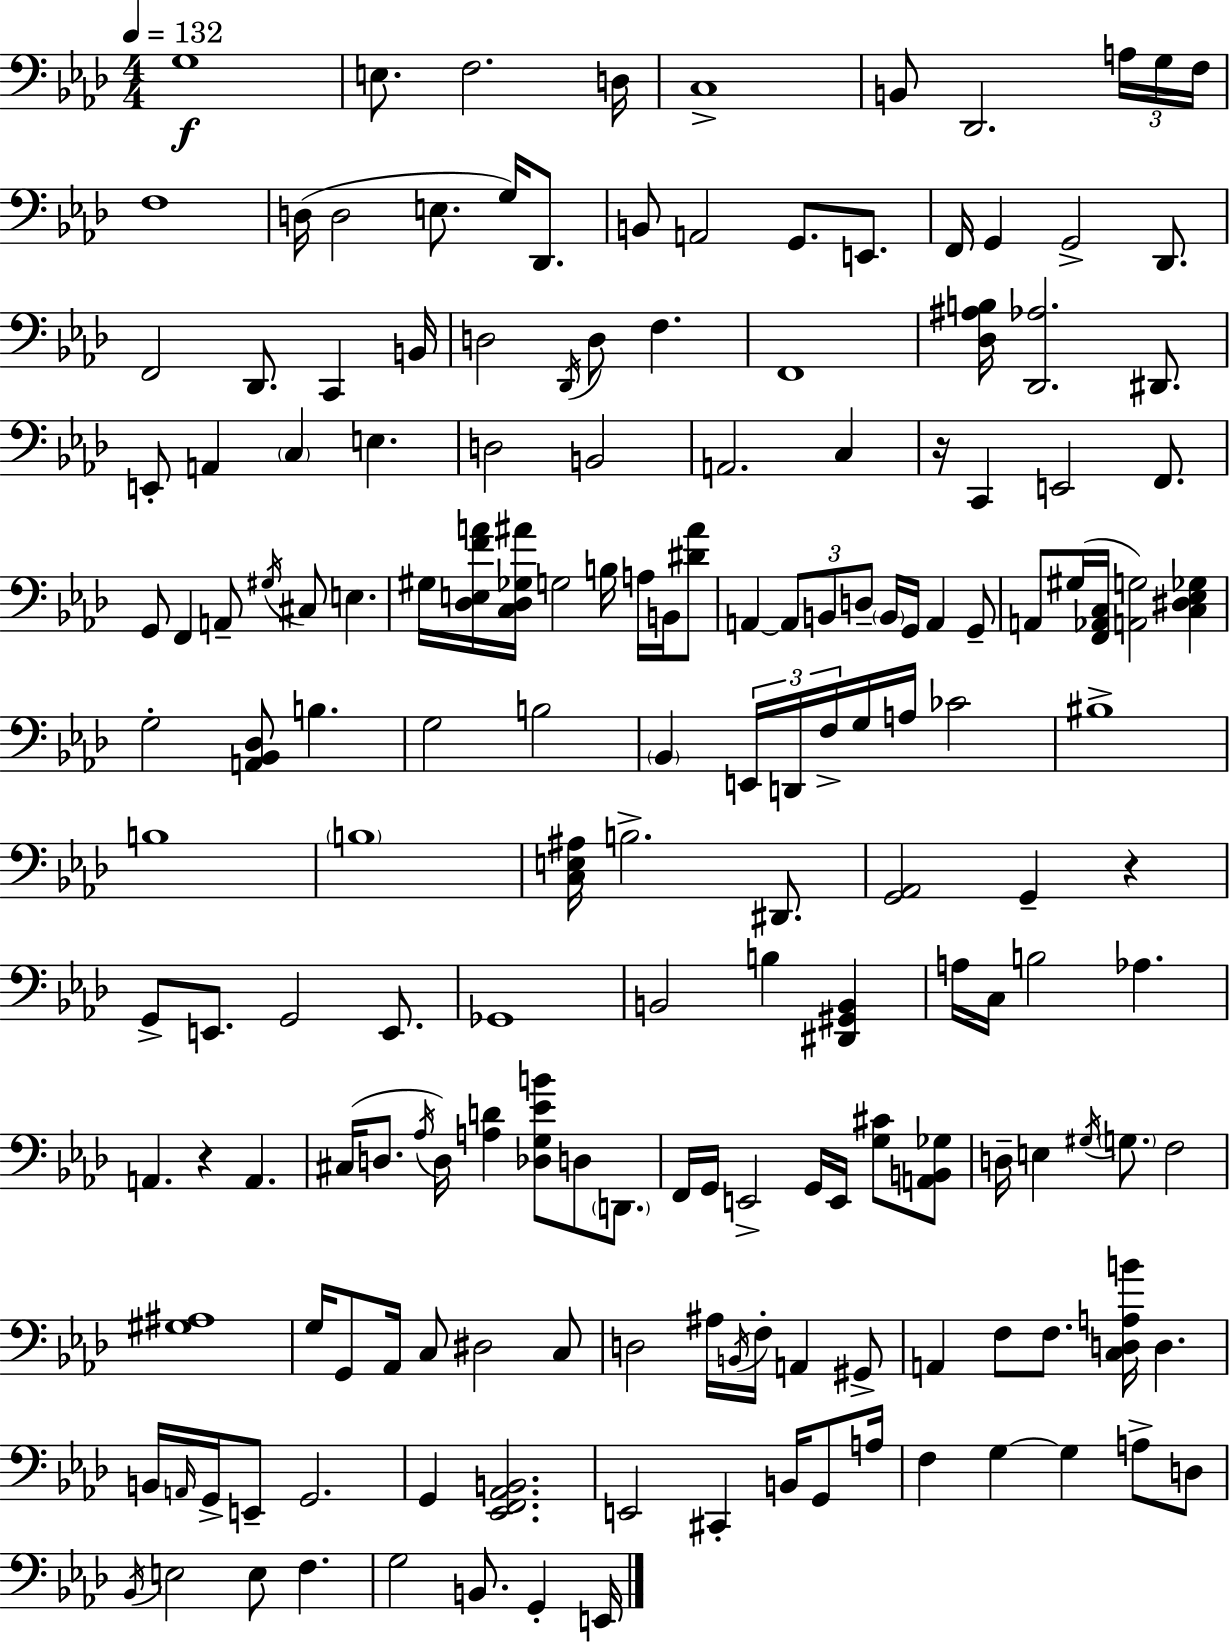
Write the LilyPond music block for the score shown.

{
  \clef bass
  \numericTimeSignature
  \time 4/4
  \key aes \major
  \tempo 4 = 132
  g1\f | e8. f2. d16 | c1-> | b,8 des,2. \tuplet 3/2 { a16 g16 f16 } | \break f1 | d16( d2 e8. g16) des,8. | b,8 a,2 g,8. e,8. | f,16 g,4 g,2-> des,8. | \break f,2 des,8. c,4 b,16 | d2 \acciaccatura { des,16 } d8 f4. | f,1 | <des ais b>16 <des, aes>2. dis,8. | \break e,8-. a,4 \parenthesize c4 e4. | d2 b,2 | a,2. c4 | r16 c,4 e,2 f,8. | \break g,8 f,4 a,8-- \acciaccatura { gis16 } cis8 e4. | gis16 <des e f' a'>16 <c des ges ais'>16 g2 b16 a16 b,16 <dis' ais'>8 | a,4~ \tuplet 3/2 { a,8 b,8 d8-- } \parenthesize b,16 g,16 a,4 g,8-- | a,8 gis16( <f, aes, c>16 <a, g>2) <c dis ees ges>4 | \break g2-. <a, bes, des>8 b4. | g2 b2 | \parenthesize bes,4 \tuplet 3/2 { e,16 d,16 f16-> } g16 a16 ces'2 | bis1-> | \break b1 | \parenthesize b1 | <c e ais>16 b2.-> dis,8. | <g, aes,>2 g,4-- r4 | \break g,8-> e,8. g,2 e,8. | ges,1 | b,2 b4 <dis, gis, b,>4 | a16 c16 b2 aes4. | \break a,4. r4 a,4. | cis16( d8. \acciaccatura { aes16 }) d16 <a d'>4 <des g ees' b'>8 d8 \parenthesize d,8. | f,16 g,16 e,2-> g,16 e,16 <g cis'>8 <a, b, ges>8 | d16-- e4 \acciaccatura { gis16 } \parenthesize g8. f2 | \break <gis ais>1 | g16 g,8 aes,16 c8 dis2 c8 | d2 ais16 \acciaccatura { b,16 } f16-. a,4 gis,8-> | a,4 f8 f8. <c d a b'>16 d4. | \break b,16 \grace { a,16 } g,16-> e,8-- g,2. | g,4 <ees, f, aes, b,>2. | e,2 cis,4-. b,16 g,8 a16 | f4 g4~ g4 a8-> d8 | \break \acciaccatura { bes,16 } e2 e8 f4. | g2 b,8. g,4-. e,16 | \bar "|."
}